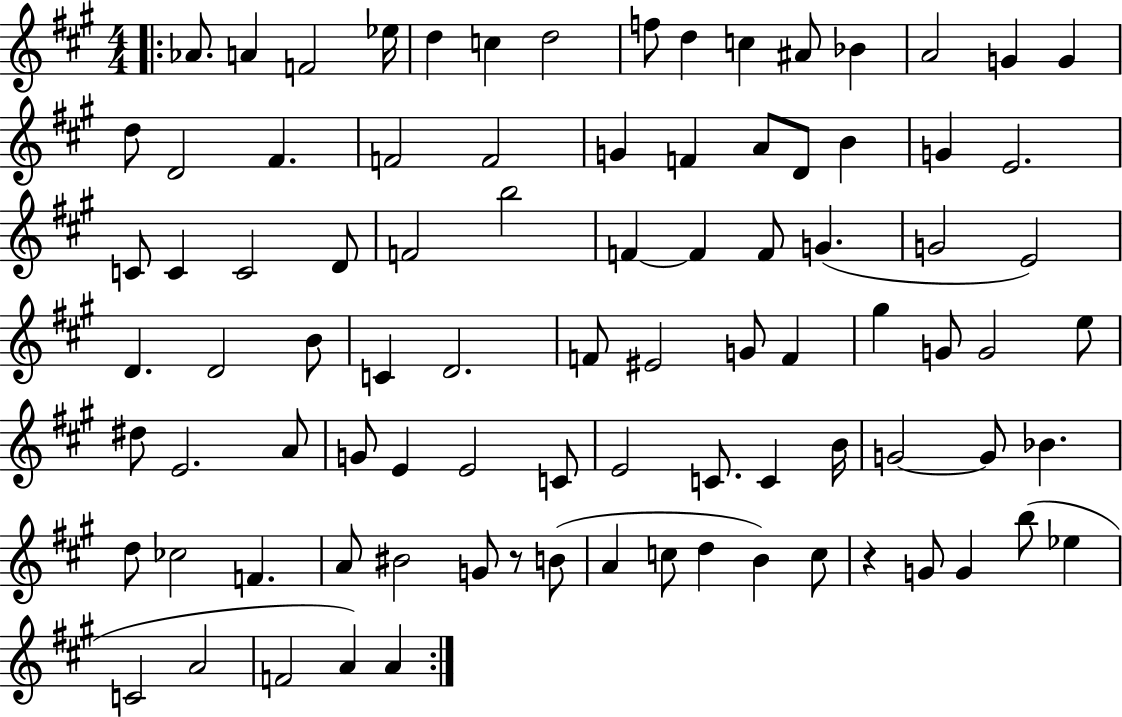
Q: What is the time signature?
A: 4/4